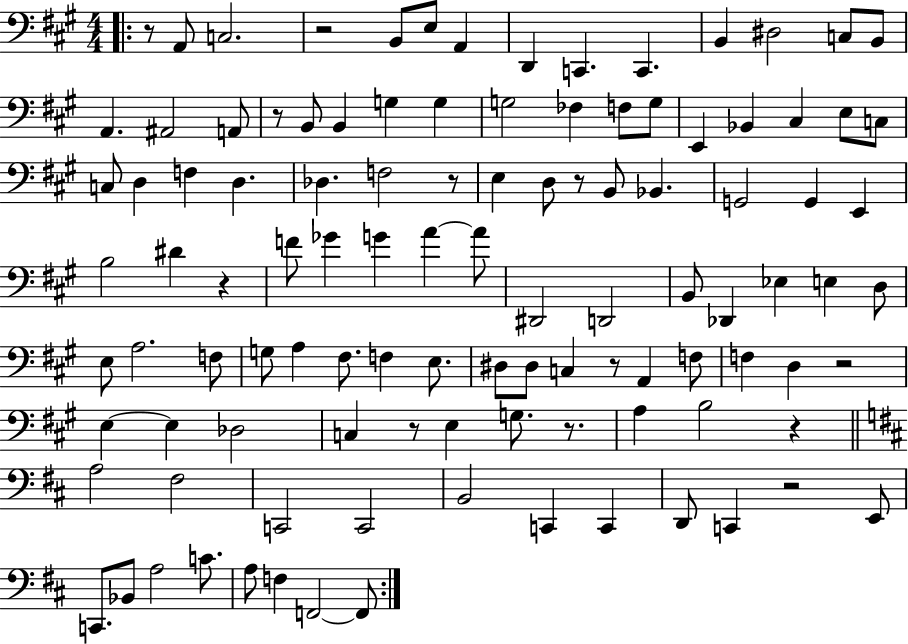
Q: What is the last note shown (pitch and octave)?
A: F2